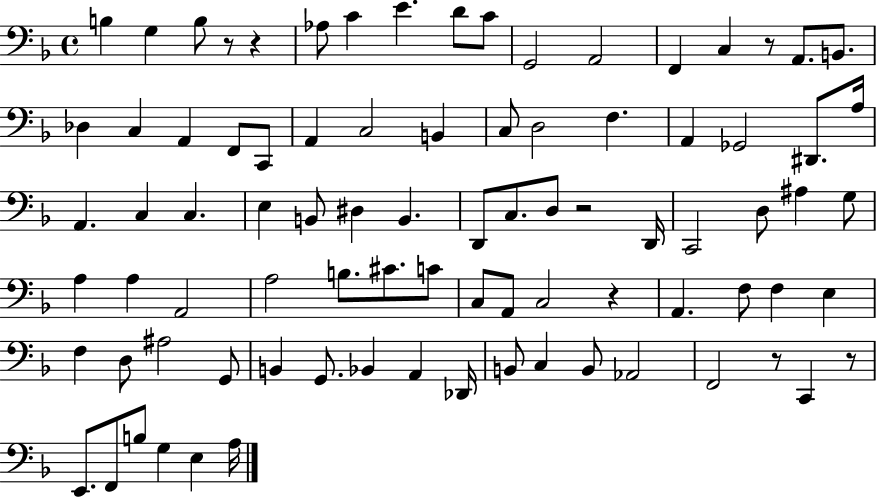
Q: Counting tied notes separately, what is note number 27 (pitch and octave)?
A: Gb2